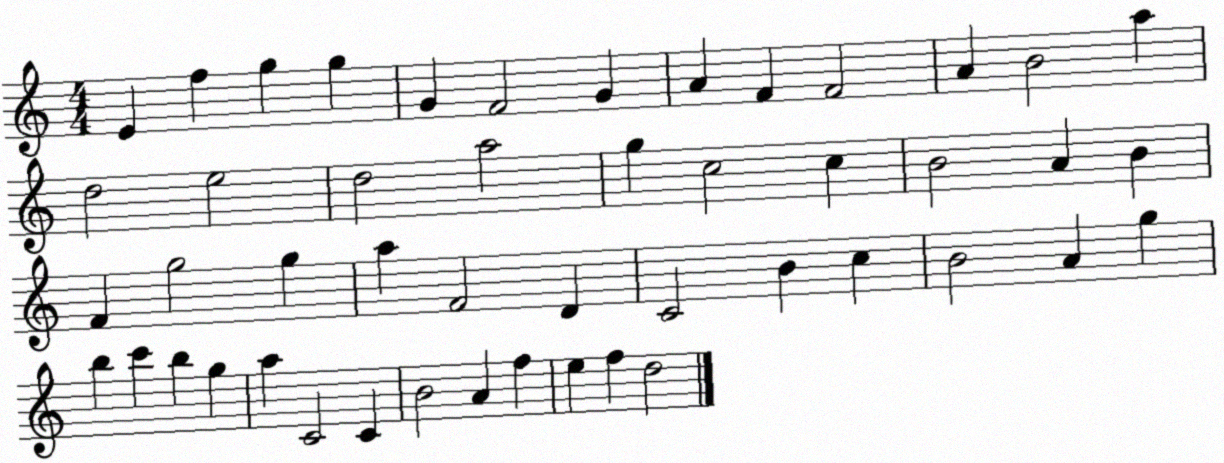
X:1
T:
M:4/4
L:1/8
K:C
E2 f2 g2 g2 | G2 F4 G2 | A2 F2 F4 | A2 B4 a2 |
d4 e4 | d4 a4 | g2 c4 c2 | B4 A2 B2 |
F2 g4 g2 | a2 F4 D2 | C4 B2 c2 | B4 A2 g2 |
b2 c'2 b2 g2 | a2 C4 C2 | B4 A2 f2 | e2 f2 d4 |]